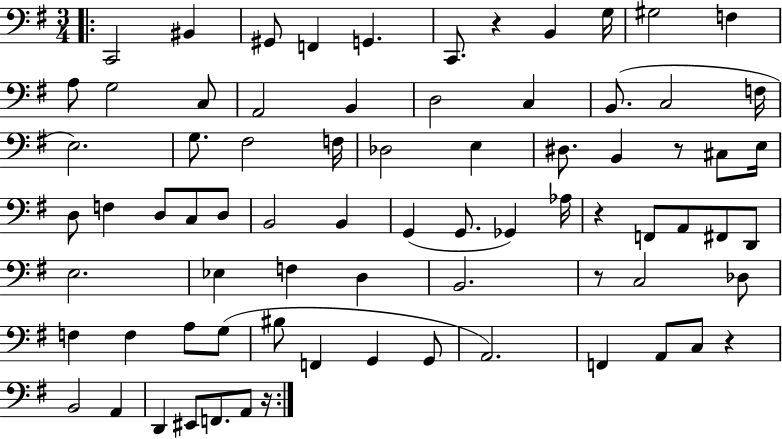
C2/h B#2/q G#2/e F2/q G2/q. C2/e. R/q B2/q G3/s G#3/h F3/q A3/e G3/h C3/e A2/h B2/q D3/h C3/q B2/e. C3/h F3/s E3/h. G3/e. F#3/h F3/s Db3/h E3/q D#3/e. B2/q R/e C#3/e E3/s D3/e F3/q D3/e C3/e D3/e B2/h B2/q G2/q G2/e. Gb2/q Ab3/s R/q F2/e A2/e F#2/e D2/e E3/h. Eb3/q F3/q D3/q B2/h. R/e C3/h Db3/e F3/q F3/q A3/e G3/e B#3/e F2/q G2/q G2/e A2/h. F2/q A2/e C3/e R/q B2/h A2/q D2/q E#2/e F2/e. A2/e R/s